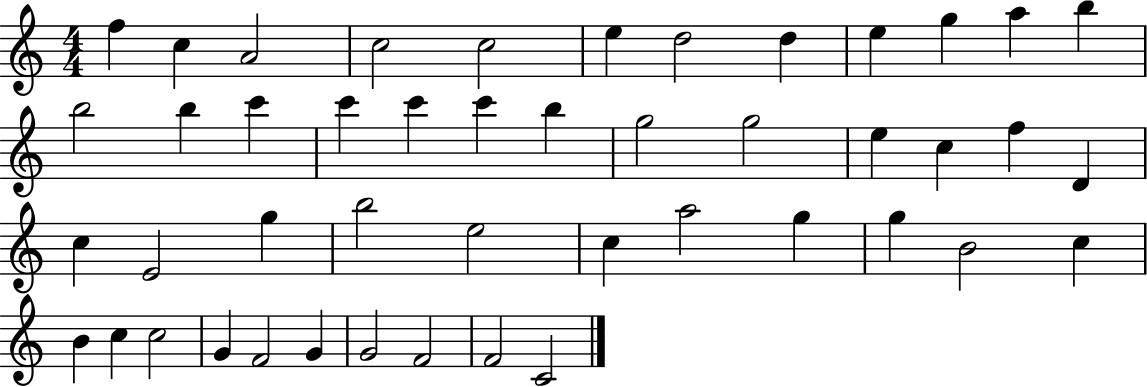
X:1
T:
M:4/4
L:1/8
K:C
f2 c2 A4 | c4 c4 | e2 d4 d2 | e2 g2 a2 b2 |
b4 b2 c'2 | c'2 c'2 c'2 b2 | g4 g4 | e2 c2 f2 D2 |
c2 E4 g2 | b4 e4 | c2 a4 g2 | g2 B4 c2 |
B2 c2 c4 | G2 F4 G2 | G4 F4 | F4 C4 |]